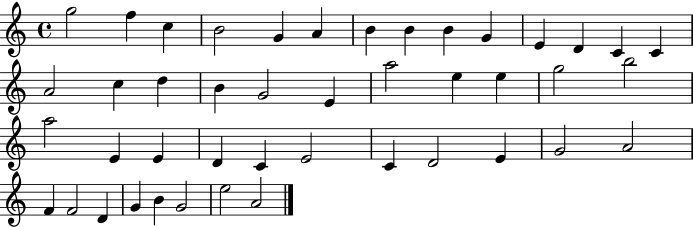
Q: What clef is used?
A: treble